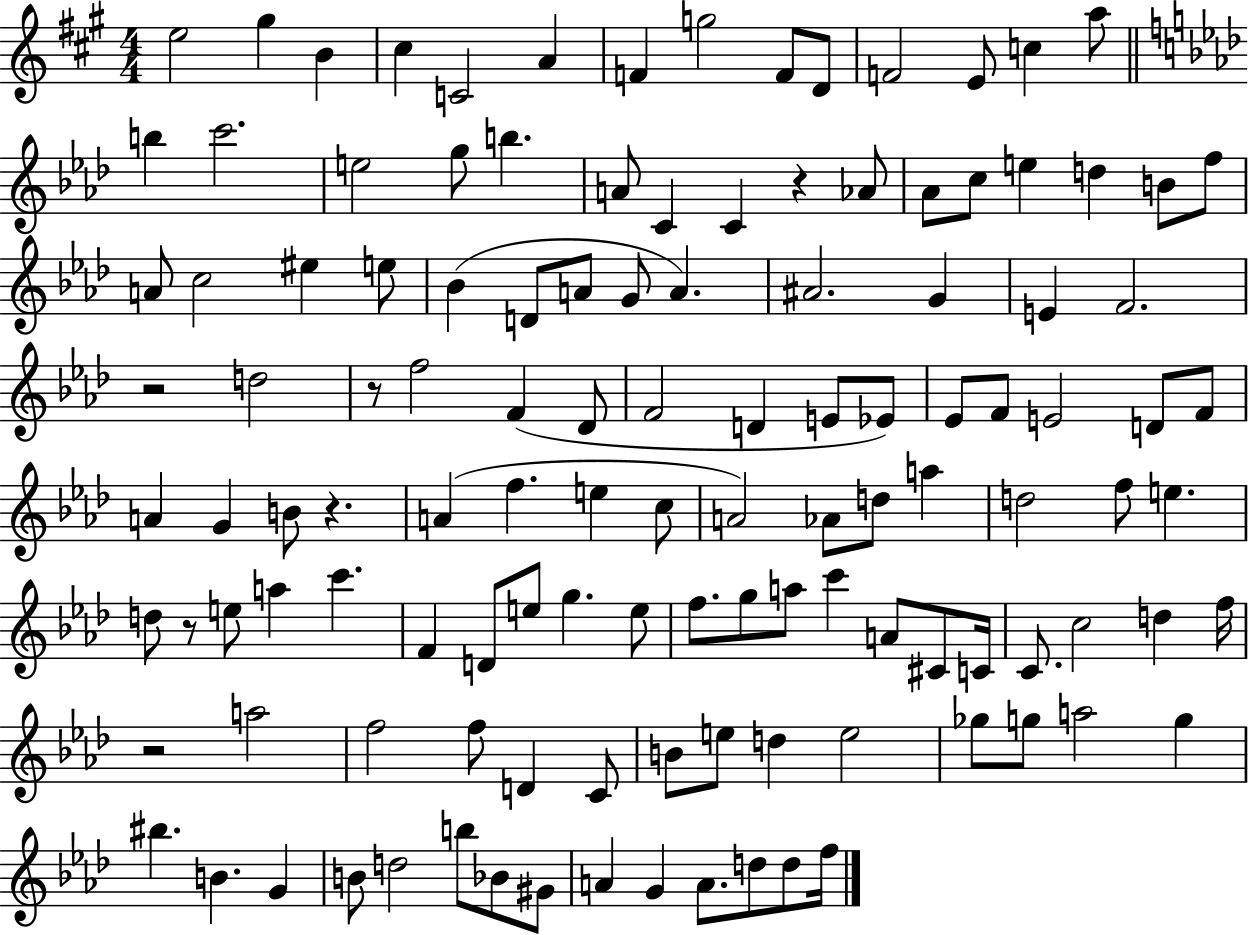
E5/h G#5/q B4/q C#5/q C4/h A4/q F4/q G5/h F4/e D4/e F4/h E4/e C5/q A5/e B5/q C6/h. E5/h G5/e B5/q. A4/e C4/q C4/q R/q Ab4/e Ab4/e C5/e E5/q D5/q B4/e F5/e A4/e C5/h E#5/q E5/e Bb4/q D4/e A4/e G4/e A4/q. A#4/h. G4/q E4/q F4/h. R/h D5/h R/e F5/h F4/q Db4/e F4/h D4/q E4/e Eb4/e Eb4/e F4/e E4/h D4/e F4/e A4/q G4/q B4/e R/q. A4/q F5/q. E5/q C5/e A4/h Ab4/e D5/e A5/q D5/h F5/e E5/q. D5/e R/e E5/e A5/q C6/q. F4/q D4/e E5/e G5/q. E5/e F5/e. G5/e A5/e C6/q A4/e C#4/e C4/s C4/e. C5/h D5/q F5/s R/h A5/h F5/h F5/e D4/q C4/e B4/e E5/e D5/q E5/h Gb5/e G5/e A5/h G5/q B#5/q. B4/q. G4/q B4/e D5/h B5/e Bb4/e G#4/e A4/q G4/q A4/e. D5/e D5/e F5/s